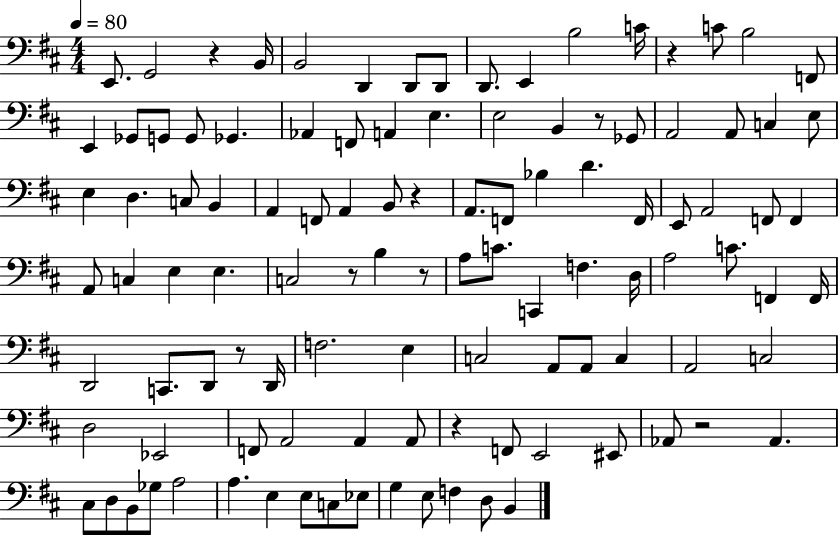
X:1
T:
M:4/4
L:1/8
Q:1/4=80
K:D clef=bass
E,,3/2 G,,4 z2 B,,/2 | B,,4 D,,2 D,, D,, | D,,3/2 E,,2 B,4 =C/2 | z2 =C B,4 =F,, |
E,,2 _G,, =G,, =G,, _G,,3 | _A,,2 =F,, =A,,2 E,3 | E,4 B,,2 z _G,, | A,,4 A,, =C,2 E, |
E,2 D,3 =C, B,,2 | A,,2 =F,, A,,2 B,, z2 | A,,3/2 =F,, _B,2 D3 =F,,/2 | E,, A,,4 =F,, =F,,2 |
A,, =C,2 E,2 E,3 | =C,4 z B,2 z | A, =C3/2 =C,,2 =F,3 D,/2 | A,4 =C3/2 =F,,2 =F,,/2 |
D,,4 =C,,3/2 D,, z D,,/2 | =F,6 E,2 | =C,4 A,, A,, =C,2 | A,,4 =C,4 |
D,4 _E,,4 | =F,, A,,4 A,,2 A,, | z2 =F,, E,,4 ^E,, | _A,, z4 _A,,3 |
C, D, B,, _G, A,4 | A,3 E,2 E, =C, _E, | G,2 E, =F,2 D, B,,2 |]